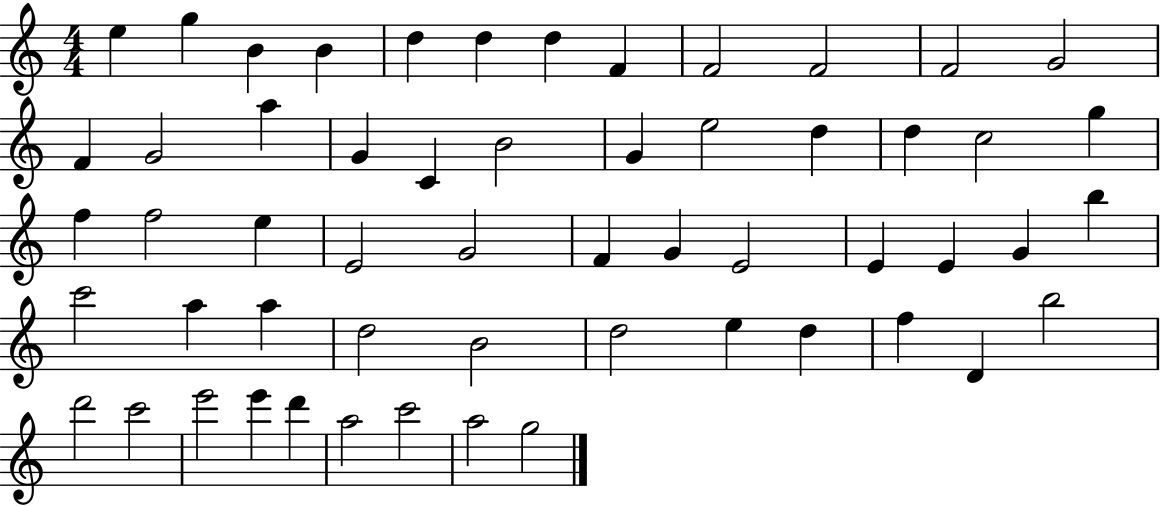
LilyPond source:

{
  \clef treble
  \numericTimeSignature
  \time 4/4
  \key c \major
  e''4 g''4 b'4 b'4 | d''4 d''4 d''4 f'4 | f'2 f'2 | f'2 g'2 | \break f'4 g'2 a''4 | g'4 c'4 b'2 | g'4 e''2 d''4 | d''4 c''2 g''4 | \break f''4 f''2 e''4 | e'2 g'2 | f'4 g'4 e'2 | e'4 e'4 g'4 b''4 | \break c'''2 a''4 a''4 | d''2 b'2 | d''2 e''4 d''4 | f''4 d'4 b''2 | \break d'''2 c'''2 | e'''2 e'''4 d'''4 | a''2 c'''2 | a''2 g''2 | \break \bar "|."
}